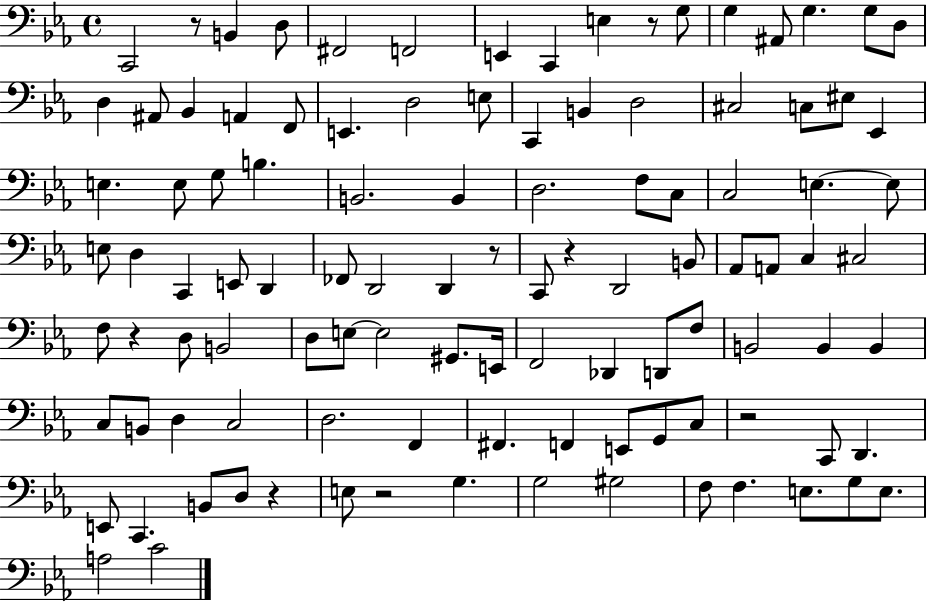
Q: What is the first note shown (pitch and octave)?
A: C2